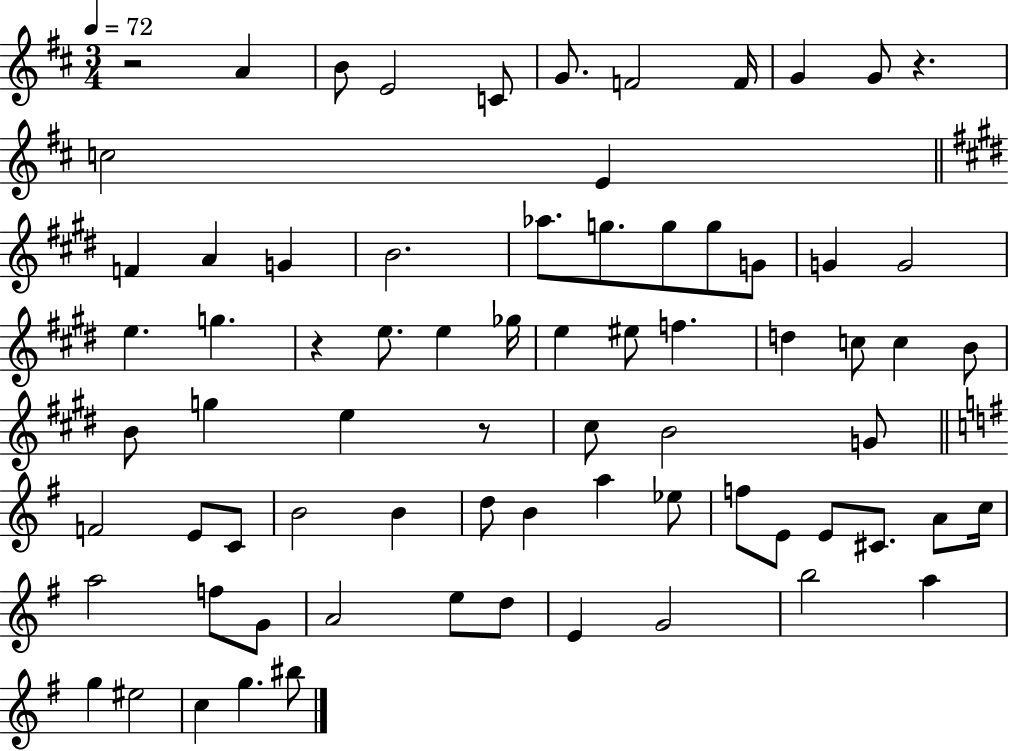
R/h A4/q B4/e E4/h C4/e G4/e. F4/h F4/s G4/q G4/e R/q. C5/h E4/q F4/q A4/q G4/q B4/h. Ab5/e. G5/e. G5/e G5/e G4/e G4/q G4/h E5/q. G5/q. R/q E5/e. E5/q Gb5/s E5/q E#5/e F5/q. D5/q C5/e C5/q B4/e B4/e G5/q E5/q R/e C#5/e B4/h G4/e F4/h E4/e C4/e B4/h B4/q D5/e B4/q A5/q Eb5/e F5/e E4/e E4/e C#4/e. A4/e C5/s A5/h F5/e G4/e A4/h E5/e D5/e E4/q G4/h B5/h A5/q G5/q E#5/h C5/q G5/q. B#5/e